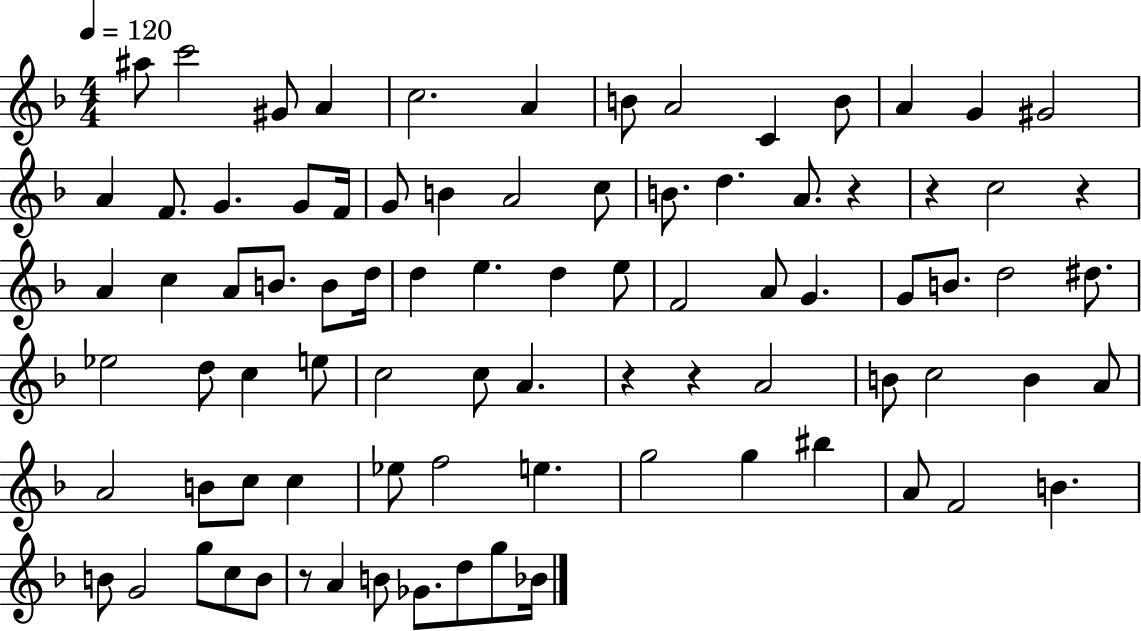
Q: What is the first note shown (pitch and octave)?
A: A#5